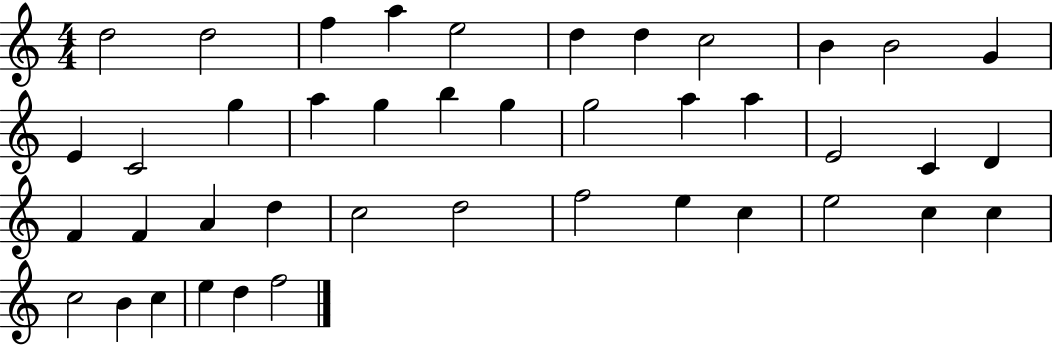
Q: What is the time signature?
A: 4/4